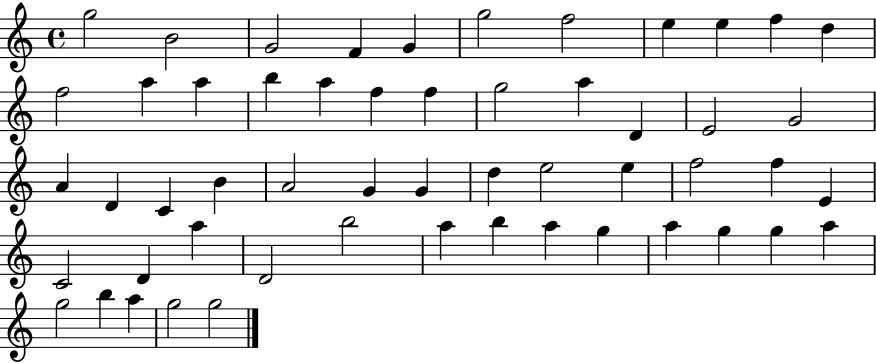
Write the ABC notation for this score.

X:1
T:
M:C
L:1/8
K:C
g4 B4 | G4 F2 G2 | g4 f4 | e2 e2 f2 d2 |
f4 a2 a2 | b2 a2 f2 f2 | g4 a2 D2 | E4 G4 |
A2 D2 C2 B2 | A4 G2 G2 | d2 e4 e2 | f4 f2 E2 |
C4 D2 a2 | D4 b4 | a2 b2 a2 g2 | a2 g2 g2 a2 |
g4 b2 a2 | g4 g4 |]